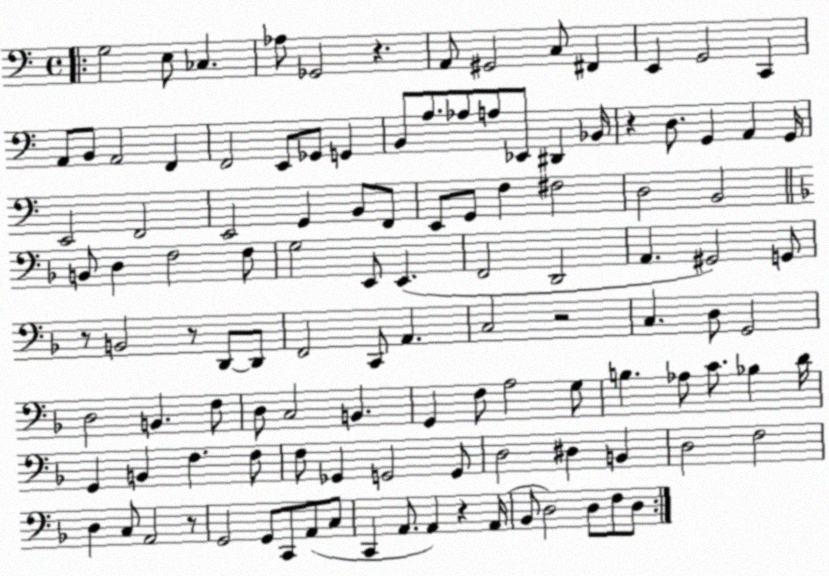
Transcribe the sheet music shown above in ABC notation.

X:1
T:
M:C
L:1/8
K:C clef=bass
|: G,4 E, _C,3 | _A, _G,,4 z3 | A,, ^G,,4 C, ^F,,2 | E,,2 G,,4 C,,2 |
A,, B,, A,,4 F,,2 | F,,4 E,, _G,, =G,,2 | B,, A,3/2 _A, =A, _E,, ^D,,2 _B,,/2 | z2 D,3/2 G,,2 A,,2 G,,/2 |
E,,4 F,,4 | E,,4 G,,2 B,, F,, | E,, G,, F,2 ^F,4 | D,4 B,,4 ||
K:Dm clef=bass
=B,, D,2 F,4 F, | G,4 E,, (E,,3 | F,,4 D,,4 | A,,3 ^G,,4) =G,, |
z =B,,4 z D,,- D,, | F,,4 C,, A,,3 | C,4 z4 | C,3 D, G,,4 |
D,4 =B,,3 F, | D, C,4 =B,,3 | G,,2 F, A,4 G, | =B,3 _A, C3/2 _B,2 D/2 |
G,,2 =B,,2 F,3 F, | F, _G,,2 =G,,4 =G,, | D,4 ^D,2 =B,,2 | D,4 F,4 |
D,2 C, A,,4 z | G,,4 G,, C,, (A,, C, | C,,2 A,,3/2 A,,2) z2 (A,,/2 | B,, D,4) D, F, D, :|